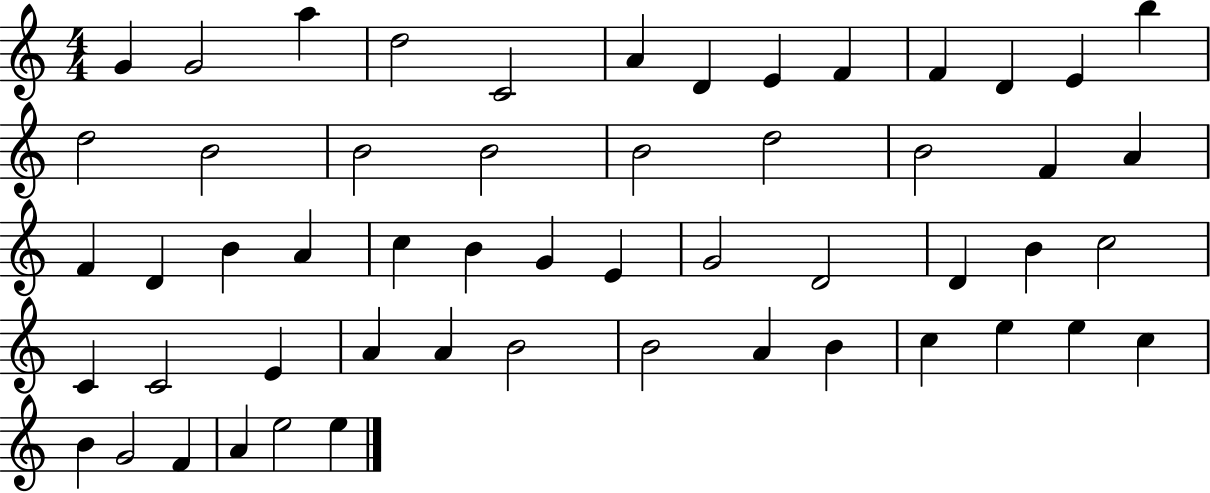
X:1
T:
M:4/4
L:1/8
K:C
G2 G4 a2 | d4 C4 | A2 D2 E2 F2 | F2 D2 E2 b2 |
d4 B4 | B4 B4 | B4 d4 | B4 F2 A2 |
F2 D2 B2 A2 | c2 B2 G2 E2 | G4 D4 | D2 B2 c4 |
C2 C4 E2 | A2 A2 B4 | B4 A2 B2 | c2 e2 e2 c2 |
B2 G4 F2 | A2 e4 e2 |]